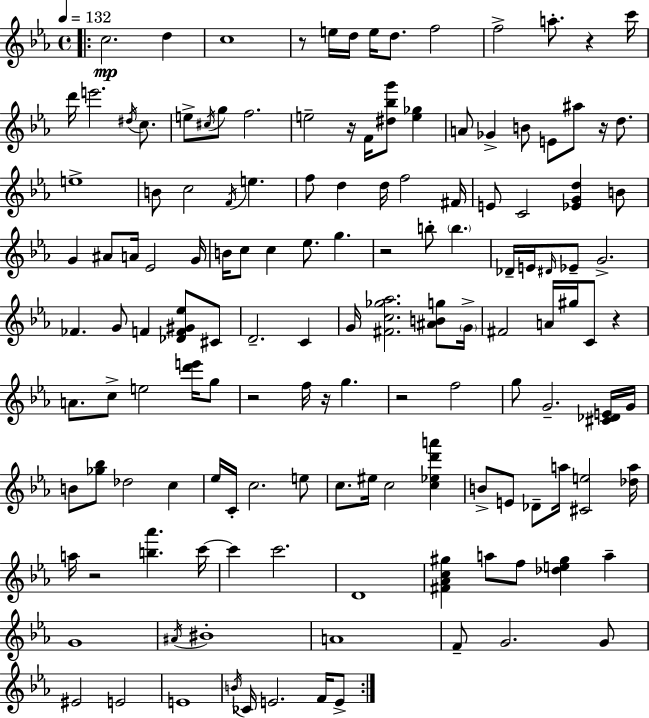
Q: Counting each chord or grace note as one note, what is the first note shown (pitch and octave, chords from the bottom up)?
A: C5